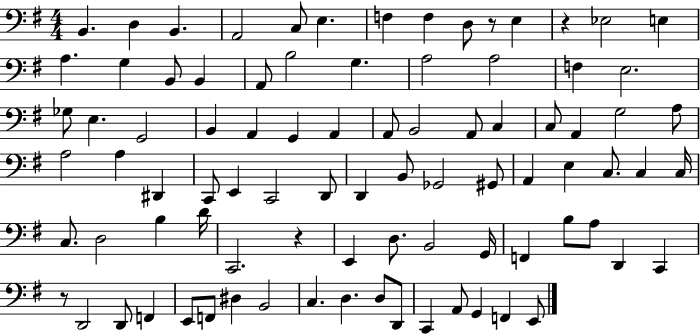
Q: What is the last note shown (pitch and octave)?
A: E2